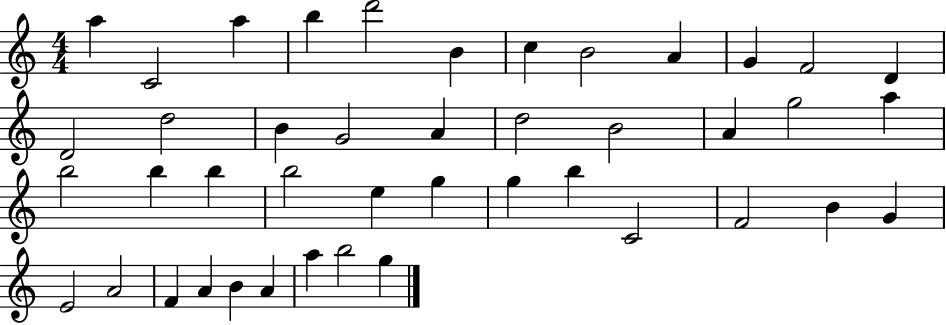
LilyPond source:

{
  \clef treble
  \numericTimeSignature
  \time 4/4
  \key c \major
  a''4 c'2 a''4 | b''4 d'''2 b'4 | c''4 b'2 a'4 | g'4 f'2 d'4 | \break d'2 d''2 | b'4 g'2 a'4 | d''2 b'2 | a'4 g''2 a''4 | \break b''2 b''4 b''4 | b''2 e''4 g''4 | g''4 b''4 c'2 | f'2 b'4 g'4 | \break e'2 a'2 | f'4 a'4 b'4 a'4 | a''4 b''2 g''4 | \bar "|."
}